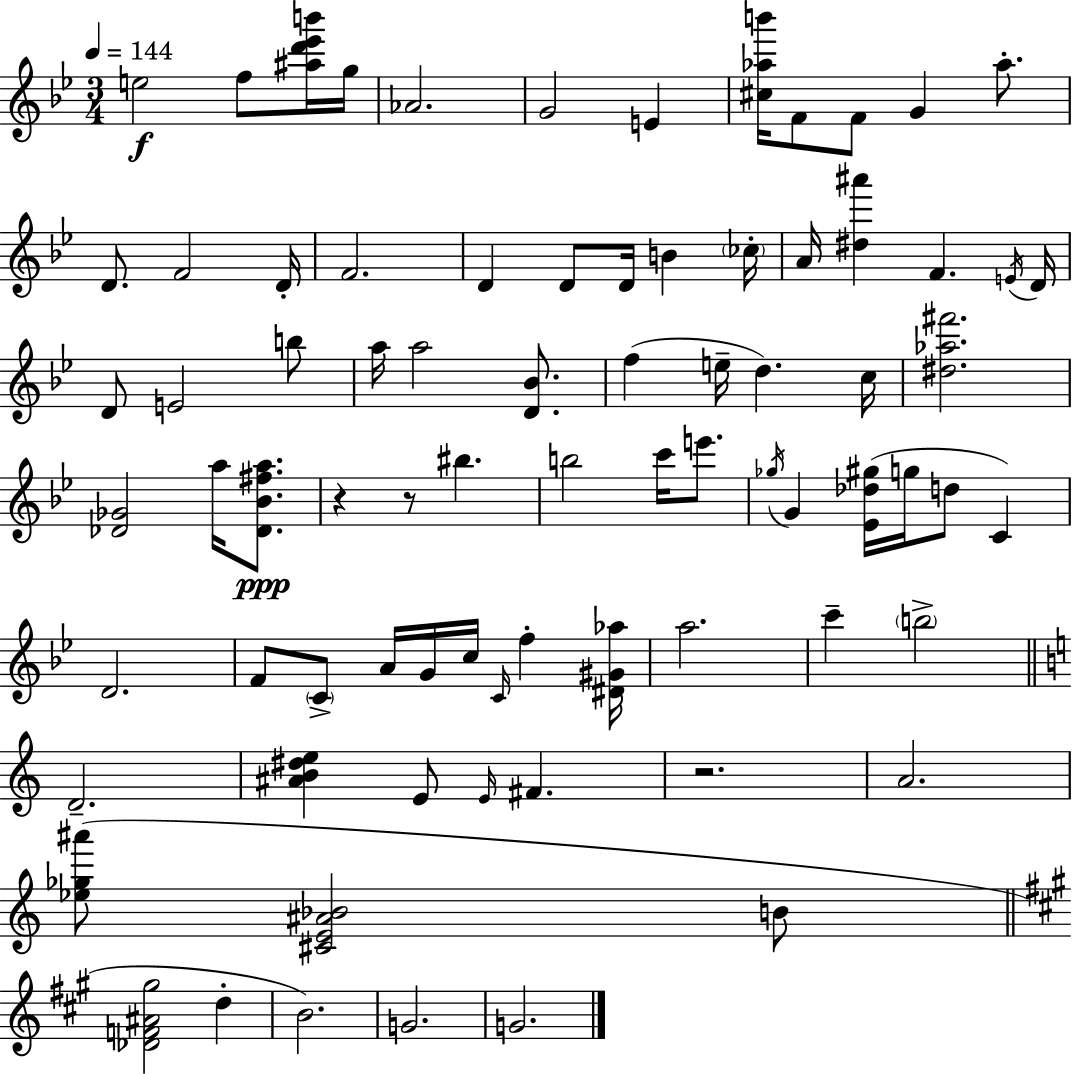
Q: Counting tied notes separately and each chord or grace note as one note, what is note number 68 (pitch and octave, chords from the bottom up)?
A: A4